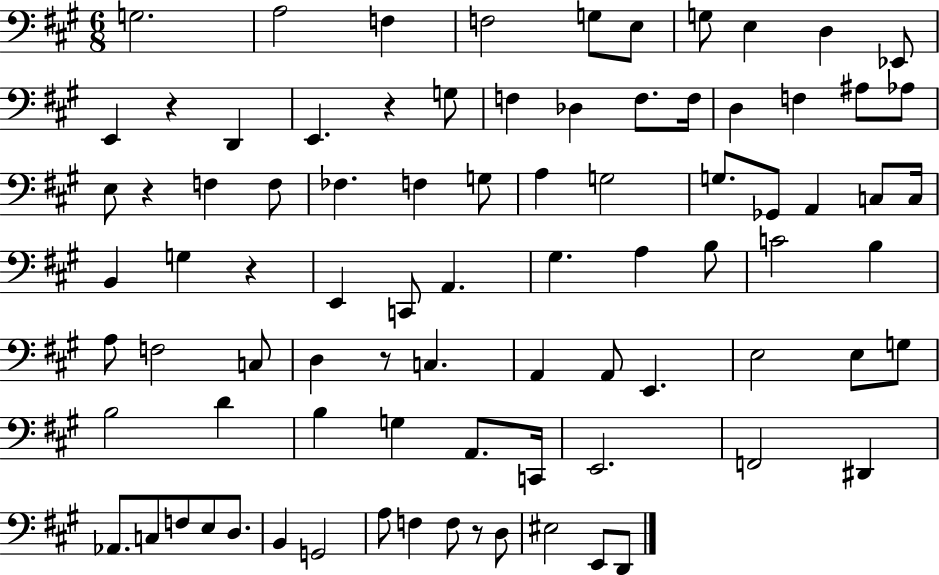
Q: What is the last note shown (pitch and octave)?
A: D2